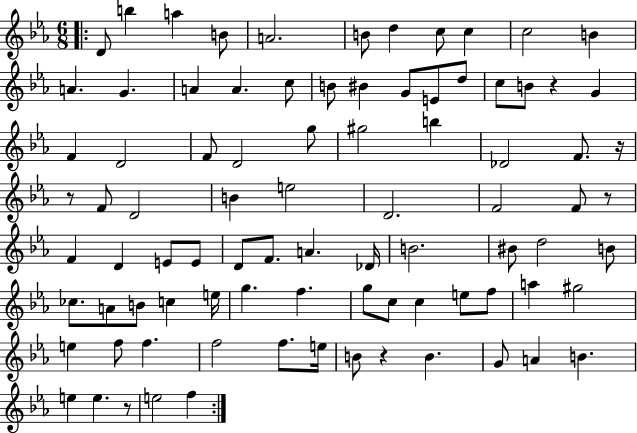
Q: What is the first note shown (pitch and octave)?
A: D4